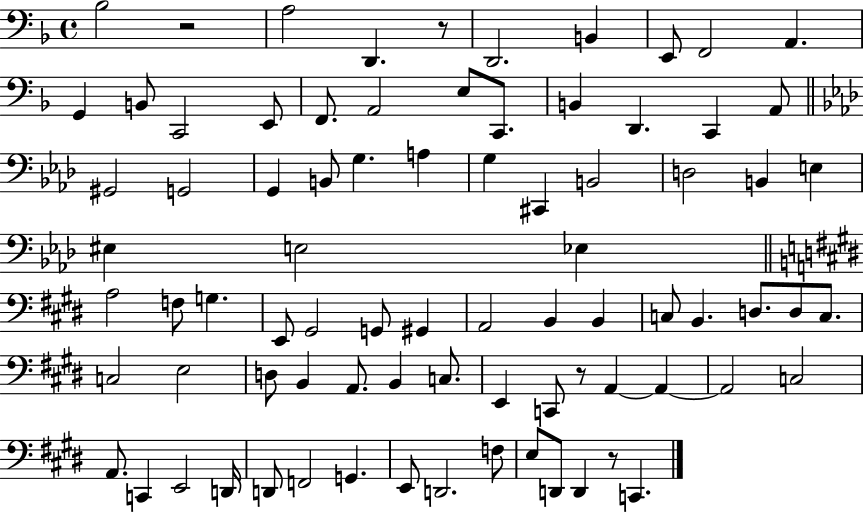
Bb3/h R/h A3/h D2/q. R/e D2/h. B2/q E2/e F2/h A2/q. G2/q B2/e C2/h E2/e F2/e. A2/h E3/e C2/e. B2/q D2/q. C2/q A2/e G#2/h G2/h G2/q B2/e G3/q. A3/q G3/q C#2/q B2/h D3/h B2/q E3/q E#3/q E3/h Eb3/q A3/h F3/e G3/q. E2/e G#2/h G2/e G#2/q A2/h B2/q B2/q C3/e B2/q. D3/e. D3/e C3/e. C3/h E3/h D3/e B2/q A2/e. B2/q C3/e. E2/q C2/e R/e A2/q A2/q A2/h C3/h A2/e. C2/q E2/h D2/s D2/e F2/h G2/q. E2/e D2/h. F3/e E3/e D2/e D2/q R/e C2/q.